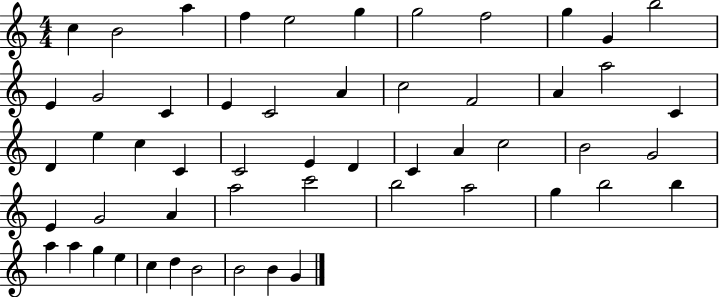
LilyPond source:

{
  \clef treble
  \numericTimeSignature
  \time 4/4
  \key c \major
  c''4 b'2 a''4 | f''4 e''2 g''4 | g''2 f''2 | g''4 g'4 b''2 | \break e'4 g'2 c'4 | e'4 c'2 a'4 | c''2 f'2 | a'4 a''2 c'4 | \break d'4 e''4 c''4 c'4 | c'2 e'4 d'4 | c'4 a'4 c''2 | b'2 g'2 | \break e'4 g'2 a'4 | a''2 c'''2 | b''2 a''2 | g''4 b''2 b''4 | \break a''4 a''4 g''4 e''4 | c''4 d''4 b'2 | b'2 b'4 g'4 | \bar "|."
}